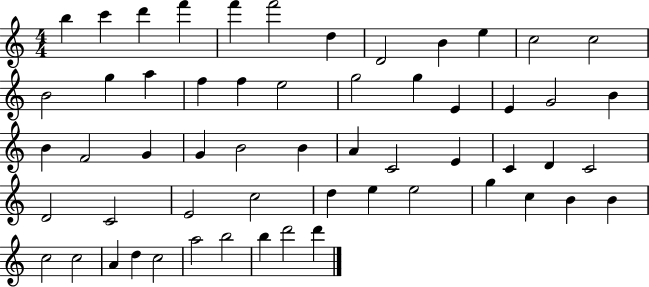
B5/q C6/q D6/q F6/q F6/q F6/h D5/q D4/h B4/q E5/q C5/h C5/h B4/h G5/q A5/q F5/q F5/q E5/h G5/h G5/q E4/q E4/q G4/h B4/q B4/q F4/h G4/q G4/q B4/h B4/q A4/q C4/h E4/q C4/q D4/q C4/h D4/h C4/h E4/h C5/h D5/q E5/q E5/h G5/q C5/q B4/q B4/q C5/h C5/h A4/q D5/q C5/h A5/h B5/h B5/q D6/h D6/q